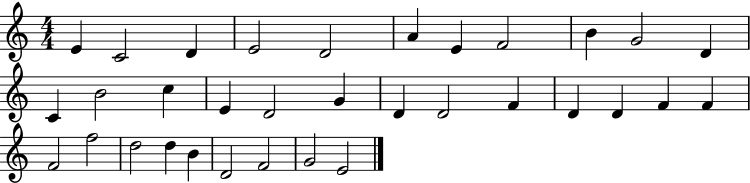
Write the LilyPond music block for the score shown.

{
  \clef treble
  \numericTimeSignature
  \time 4/4
  \key c \major
  e'4 c'2 d'4 | e'2 d'2 | a'4 e'4 f'2 | b'4 g'2 d'4 | \break c'4 b'2 c''4 | e'4 d'2 g'4 | d'4 d'2 f'4 | d'4 d'4 f'4 f'4 | \break f'2 f''2 | d''2 d''4 b'4 | d'2 f'2 | g'2 e'2 | \break \bar "|."
}